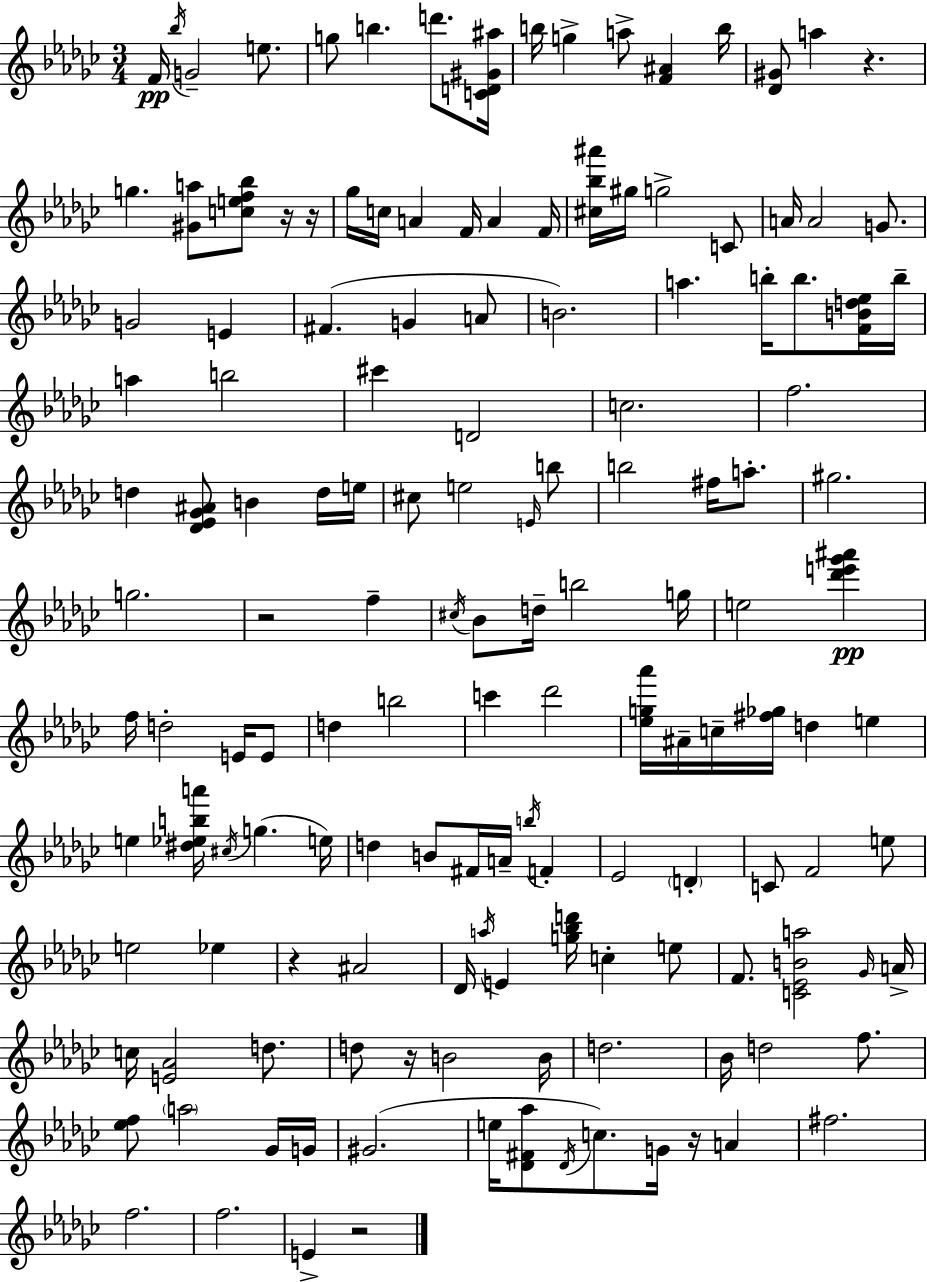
{
  \clef treble
  \numericTimeSignature
  \time 3/4
  \key ees \minor
  f'16\pp \acciaccatura { bes''16 } g'2-- e''8. | g''8 b''4. d'''8. <c' d' gis' ais''>16 | b''16 g''4-> a''8-> <f' ais'>4 b''16 | <des' gis'>8 a''4 r4. | \break g''4. <gis' a''>8 <c'' e'' f'' bes''>8 r16 r16 | ges''16 c''16 a'4 f'16 a'4 f'16 | <cis'' bes'' ais'''>16 gis''16 g''2-> c'8 | a'16 a'2 g'8. | \break g'2 e'4 | fis'4.( g'4 a'8 | b'2.) | a''4. b''16-. b''8. <f' b' d'' ees''>16 b''16-- | \break a''4 b''2 | cis'''4 d'2 | c''2. | f''2. | \break d''4 <des' ees' ges' ais'>8 b'4 d''16 e''16 | cis''8 e''2 \grace { e'16 } b''8 | b''2 fis''16 a''8.-. | gis''2. | \break g''2. | r2 f''4-- | \acciaccatura { cis''16 } bes'8 d''16-- b''2 g''16 | e''2 <des''' e''' ges''' ais'''>4\pp | \break f''16 d''2-. e'16 e'8 | d''4 b''2 | c'''4 des'''2 | <ees'' g'' aes'''>16 ais'16-- c''16-- <fis'' ges''>16 d''4 e''4 | \break e''4 <dis'' ees'' b'' a'''>16 \acciaccatura { cis''16 }( g''4. e''16) | d''4 b'8 fis'16 a'16-- \acciaccatura { b''16 } f'4-. | ees'2 \parenthesize d'4-. | c'8 f'2 e''8 | \break e''2 ees''4 | r4 ais'2 | des'16 \acciaccatura { a''16 } e'4 <g'' bes'' d'''>16 c''4-. e''8 | f'8. <c' ees' b' a''>2 \grace { ges'16 } a'16-> | \break c''16 <e' aes'>2 d''8. | d''8 r16 b'2 b'16 | d''2. | bes'16 d''2 f''8. | \break <ees'' f''>8 \parenthesize a''2 ges'16 g'16 | gis'2.( | e''16 <des' fis' aes''>8 \acciaccatura { des'16 }) c''8. g'16 r16 a'4 | fis''2. | \break f''2. | f''2. | e'4-> r2 | \bar "|."
}